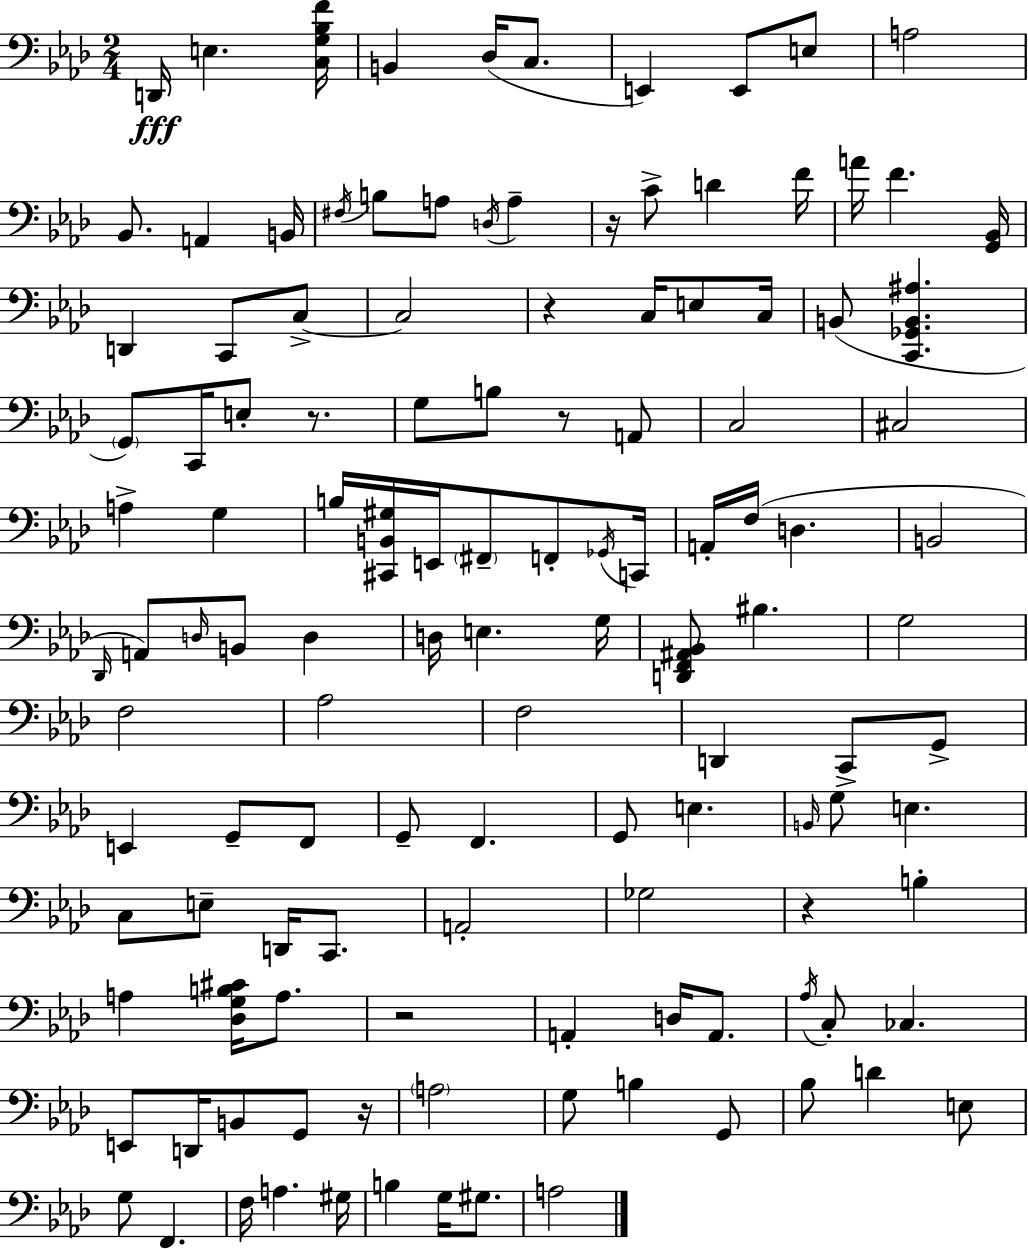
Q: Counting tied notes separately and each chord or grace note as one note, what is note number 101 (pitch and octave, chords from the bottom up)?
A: G2